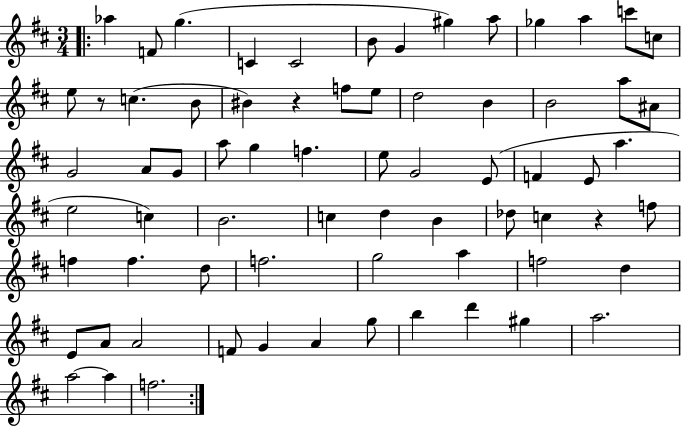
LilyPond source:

{
  \clef treble
  \numericTimeSignature
  \time 3/4
  \key d \major
  \repeat volta 2 { \bar ".|:" aes''4 f'8 g''4.( | c'4 c'2 | b'8 g'4 gis''4) a''8 | ges''4 a''4 c'''8 c''8 | \break e''8 r8 c''4.( b'8 | bis'4) r4 f''8 e''8 | d''2 b'4 | b'2 a''8 ais'8 | \break g'2 a'8 g'8 | a''8 g''4 f''4. | e''8 g'2 e'8( | f'4 e'8 a''4. | \break e''2 c''4) | b'2. | c''4 d''4 b'4 | des''8 c''4 r4 f''8 | \break f''4 f''4. d''8 | f''2. | g''2 a''4 | f''2 d''4 | \break e'8 a'8 a'2 | f'8 g'4 a'4 g''8 | b''4 d'''4 gis''4 | a''2. | \break a''2~ a''4 | f''2. | }
}